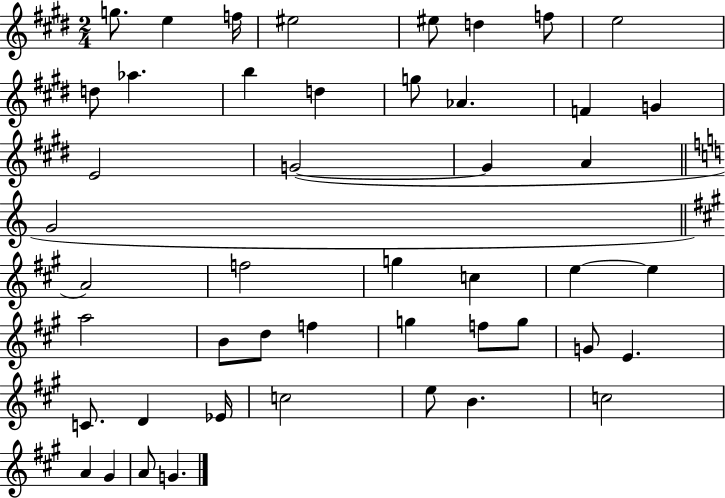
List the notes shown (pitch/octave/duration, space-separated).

G5/e. E5/q F5/s E#5/h E#5/e D5/q F5/e E5/h D5/e Ab5/q. B5/q D5/q G5/e Ab4/q. F4/q G4/q E4/h G4/h G4/q A4/q G4/h A4/h F5/h G5/q C5/q E5/q E5/q A5/h B4/e D5/e F5/q G5/q F5/e G5/e G4/e E4/q. C4/e. D4/q Eb4/s C5/h E5/e B4/q. C5/h A4/q G#4/q A4/e G4/q.